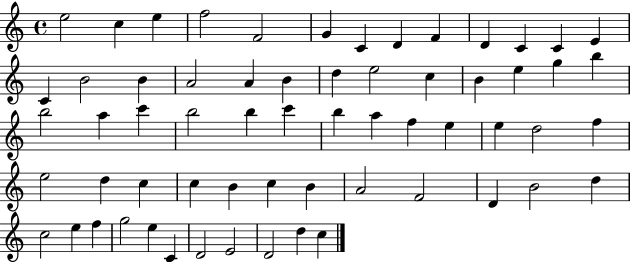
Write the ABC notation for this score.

X:1
T:
M:C
L:1/8
K:C
e4 c2 e2 | f4 F4 | G2 C2 D2 F2 | D2 C2 C2 E2 |
C2 B4 B2 | A4 A2 B2 | d2 e4 c2 | B2 e2 g2 b2 |
b4 a2 c'2 | b4 b2 c'2 | b2 a2 f2 e2 | e2 d4 f2 |
e4 d2 c2 | c2 B2 c2 B2 | A4 F4 | D2 B4 d2 |
c4 e2 f2 | g4 e2 C2 | D4 E4 | D4 d2 c2 |]